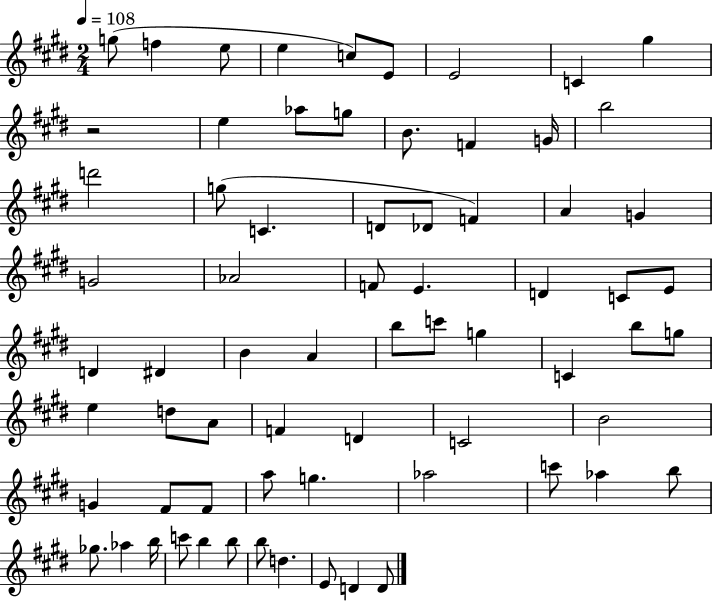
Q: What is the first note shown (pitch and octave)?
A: G5